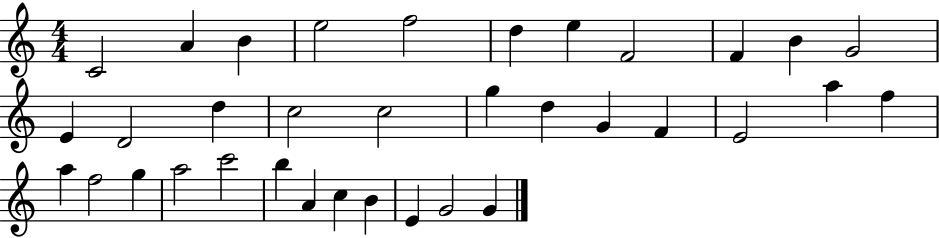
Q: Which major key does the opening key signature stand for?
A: C major